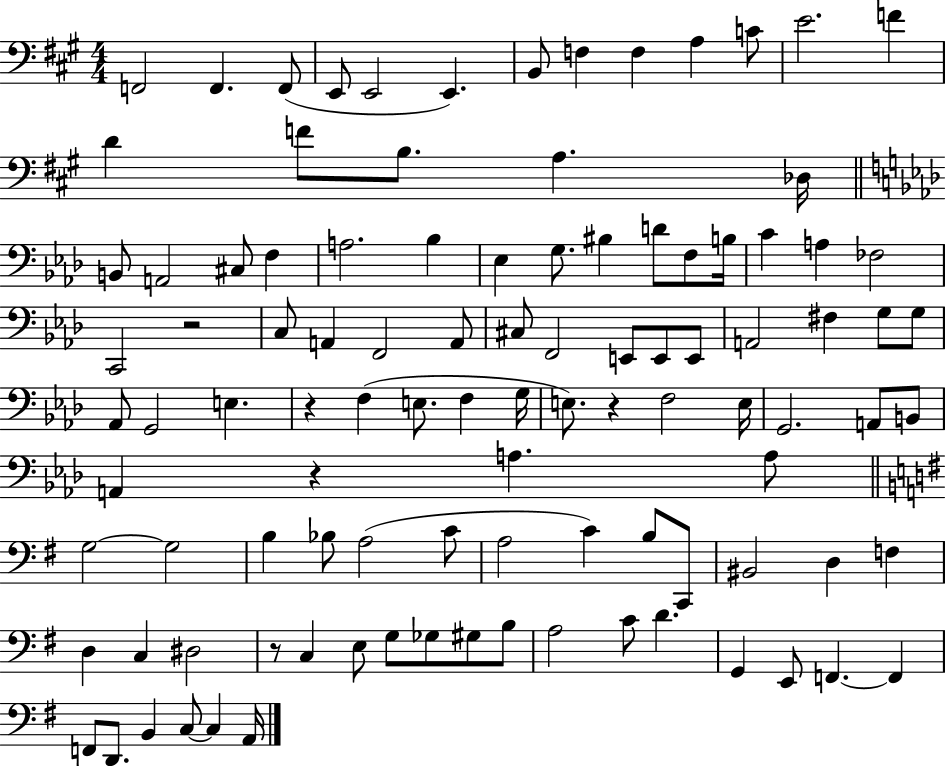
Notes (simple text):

F2/h F2/q. F2/e E2/e E2/h E2/q. B2/e F3/q F3/q A3/q C4/e E4/h. F4/q D4/q F4/e B3/e. A3/q. Db3/s B2/e A2/h C#3/e F3/q A3/h. Bb3/q Eb3/q G3/e. B#3/q D4/e F3/e B3/s C4/q A3/q Fb3/h C2/h R/h C3/e A2/q F2/h A2/e C#3/e F2/h E2/e E2/e E2/e A2/h F#3/q G3/e G3/e Ab2/e G2/h E3/q. R/q F3/q E3/e. F3/q G3/s E3/e. R/q F3/h E3/s G2/h. A2/e B2/e A2/q R/q A3/q. A3/e G3/h G3/h B3/q Bb3/e A3/h C4/e A3/h C4/q B3/e C2/e B#2/h D3/q F3/q D3/q C3/q D#3/h R/e C3/q E3/e G3/e Gb3/e G#3/e B3/e A3/h C4/e D4/q. G2/q E2/e F2/q. F2/q F2/e D2/e. B2/q C3/e C3/q A2/s